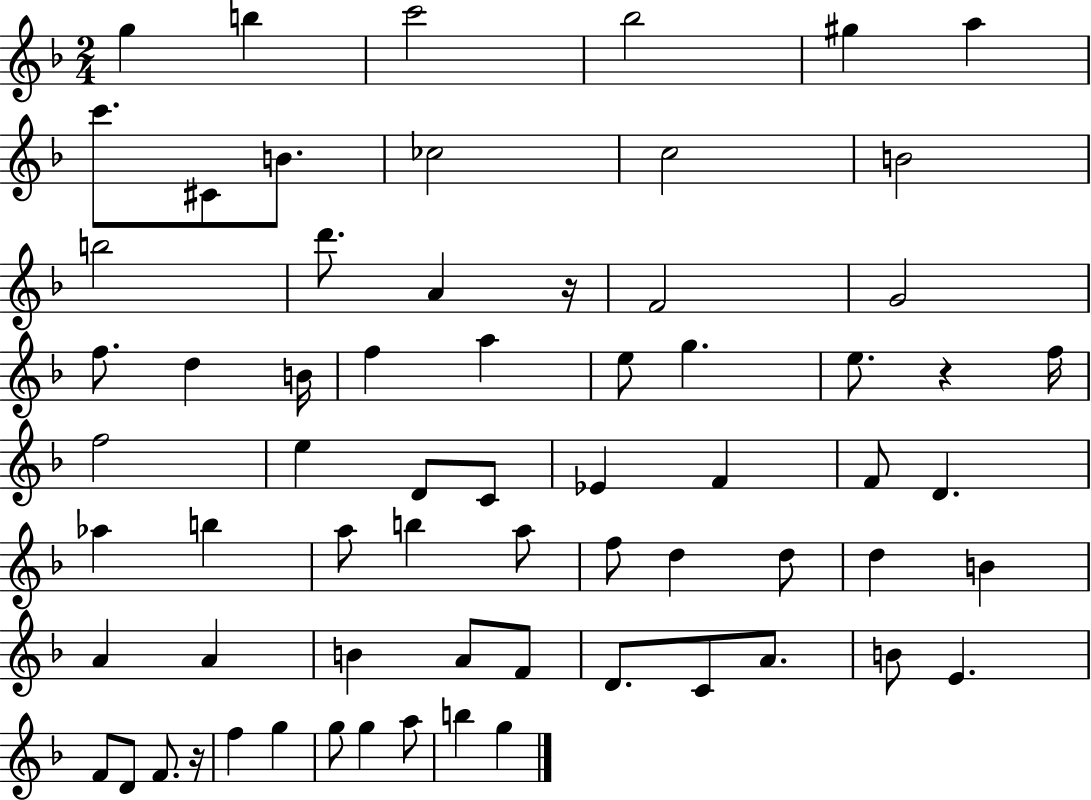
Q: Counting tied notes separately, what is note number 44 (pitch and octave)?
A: B4